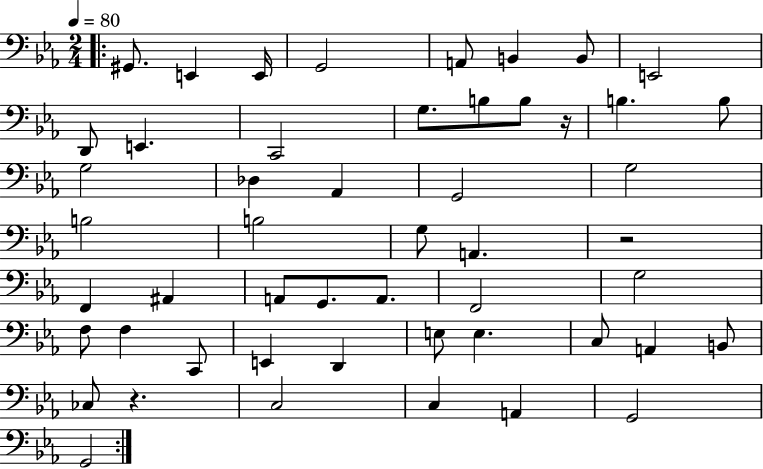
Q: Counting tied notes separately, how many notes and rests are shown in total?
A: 51